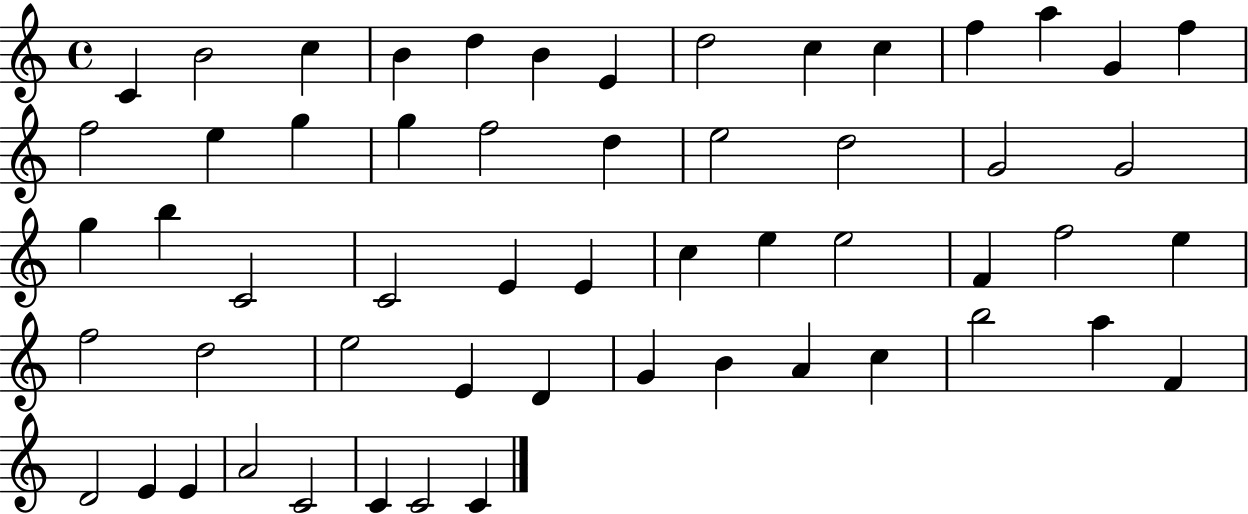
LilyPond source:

{
  \clef treble
  \time 4/4
  \defaultTimeSignature
  \key c \major
  c'4 b'2 c''4 | b'4 d''4 b'4 e'4 | d''2 c''4 c''4 | f''4 a''4 g'4 f''4 | \break f''2 e''4 g''4 | g''4 f''2 d''4 | e''2 d''2 | g'2 g'2 | \break g''4 b''4 c'2 | c'2 e'4 e'4 | c''4 e''4 e''2 | f'4 f''2 e''4 | \break f''2 d''2 | e''2 e'4 d'4 | g'4 b'4 a'4 c''4 | b''2 a''4 f'4 | \break d'2 e'4 e'4 | a'2 c'2 | c'4 c'2 c'4 | \bar "|."
}